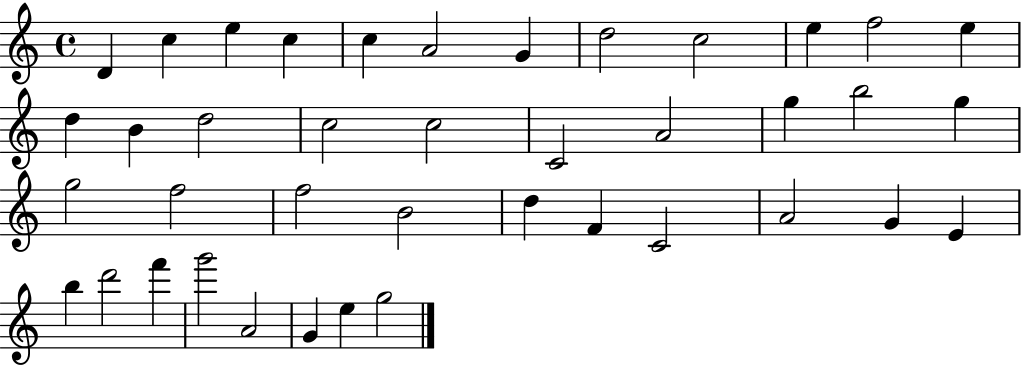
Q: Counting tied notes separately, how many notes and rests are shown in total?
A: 40